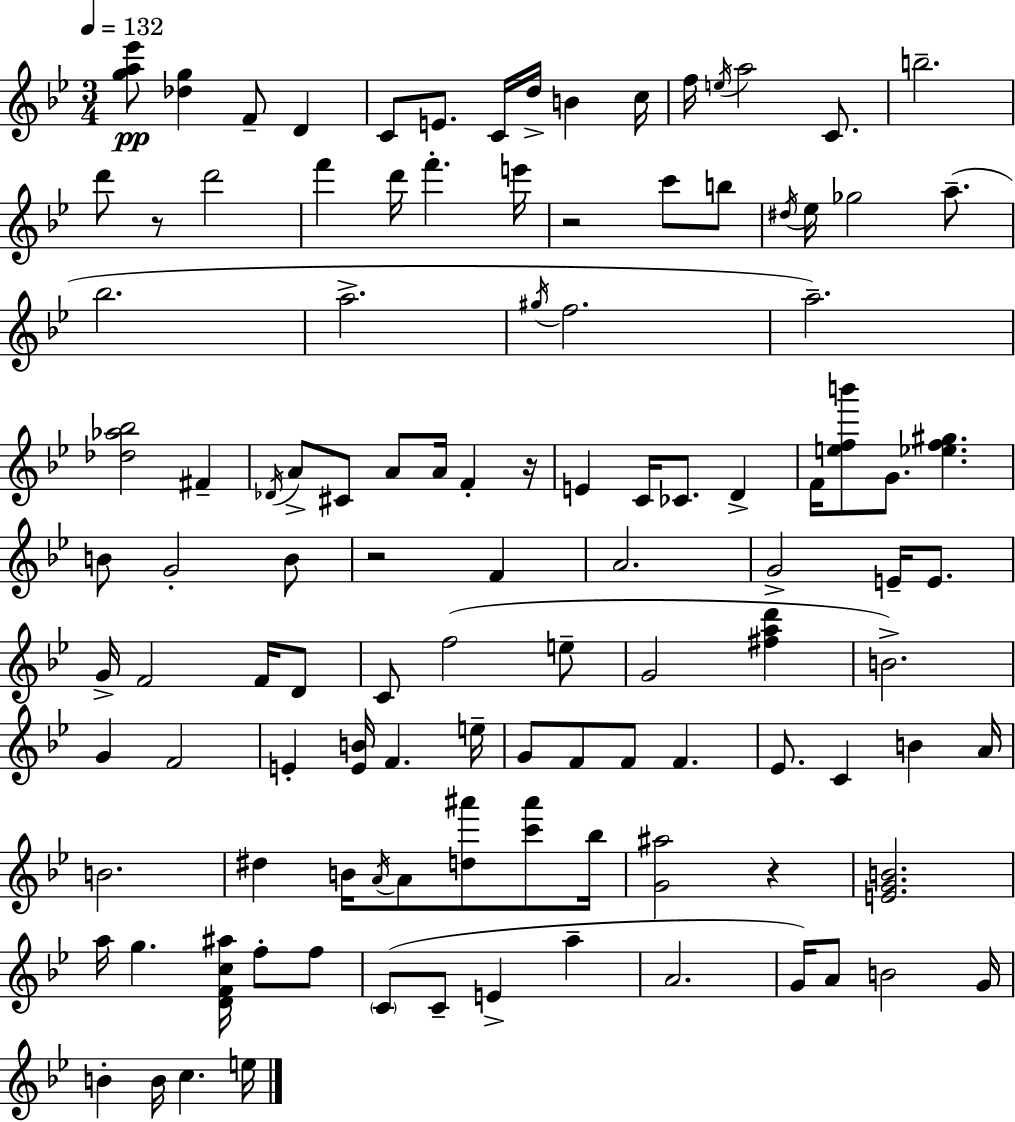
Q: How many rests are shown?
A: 5